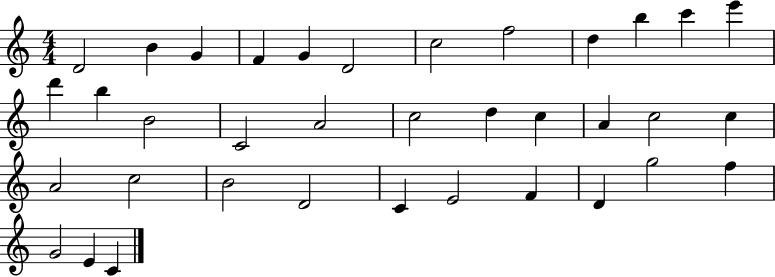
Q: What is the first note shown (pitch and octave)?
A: D4